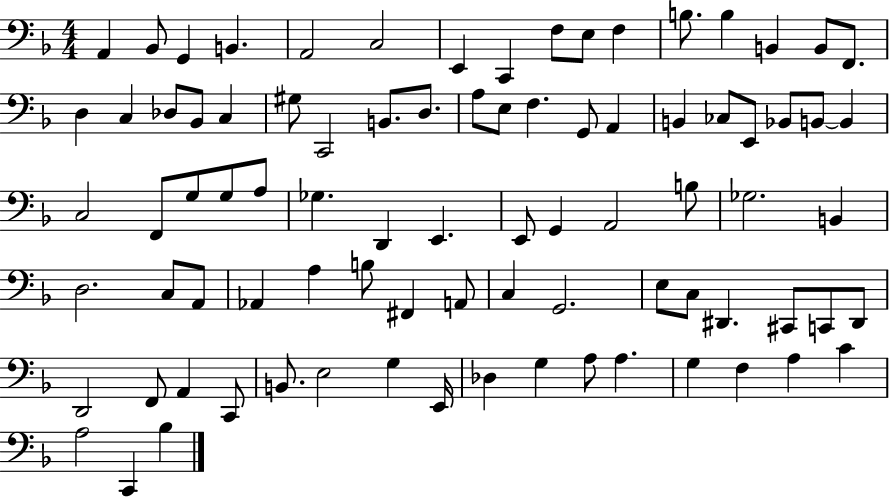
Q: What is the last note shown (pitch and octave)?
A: Bb3